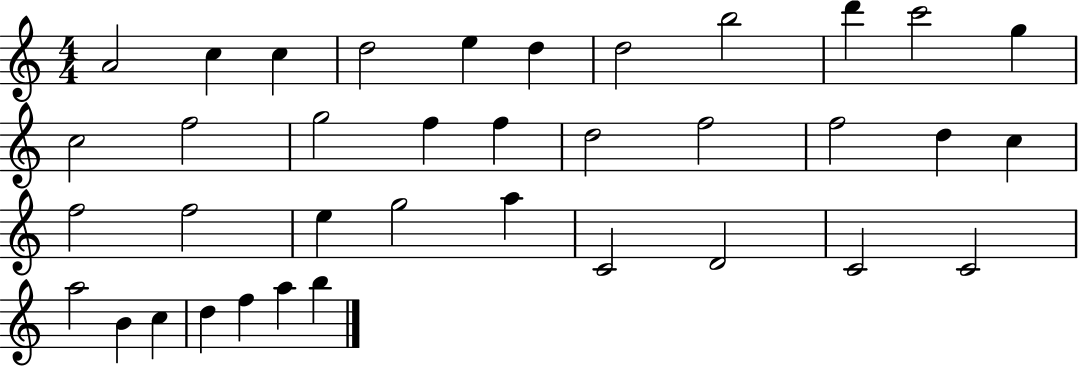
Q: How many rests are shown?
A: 0